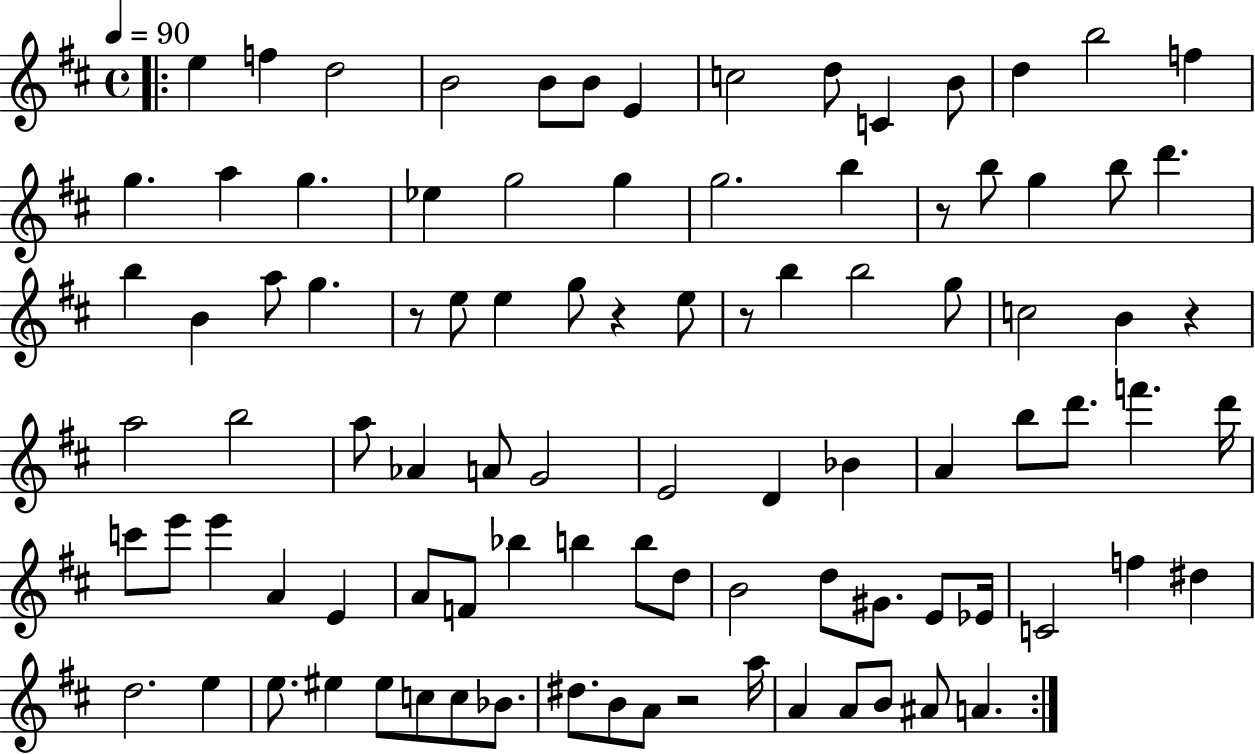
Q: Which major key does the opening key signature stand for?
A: D major